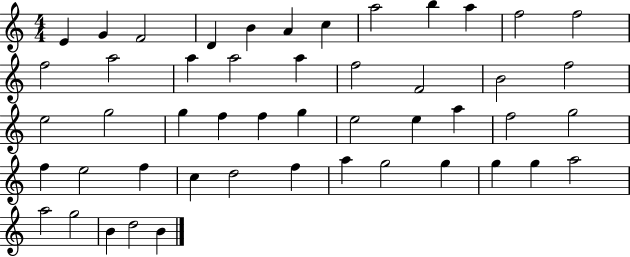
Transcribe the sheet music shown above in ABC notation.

X:1
T:
M:4/4
L:1/8
K:C
E2 G2 F4 | D2 B2 A2 c2 | a4 b2 a2 | f4 f4 |
f4 a4 | a2 a4 a2 | f4 F4 | B4 f4 |
e4 g4 | g2 f2 f2 g2 | e4 e2 a2 | f4 g4 |
f2 e4 f2 | c2 d4 f2 | a2 g4 g2 | g2 g2 a4 |
a4 g4 | B2 d4 B2 |]